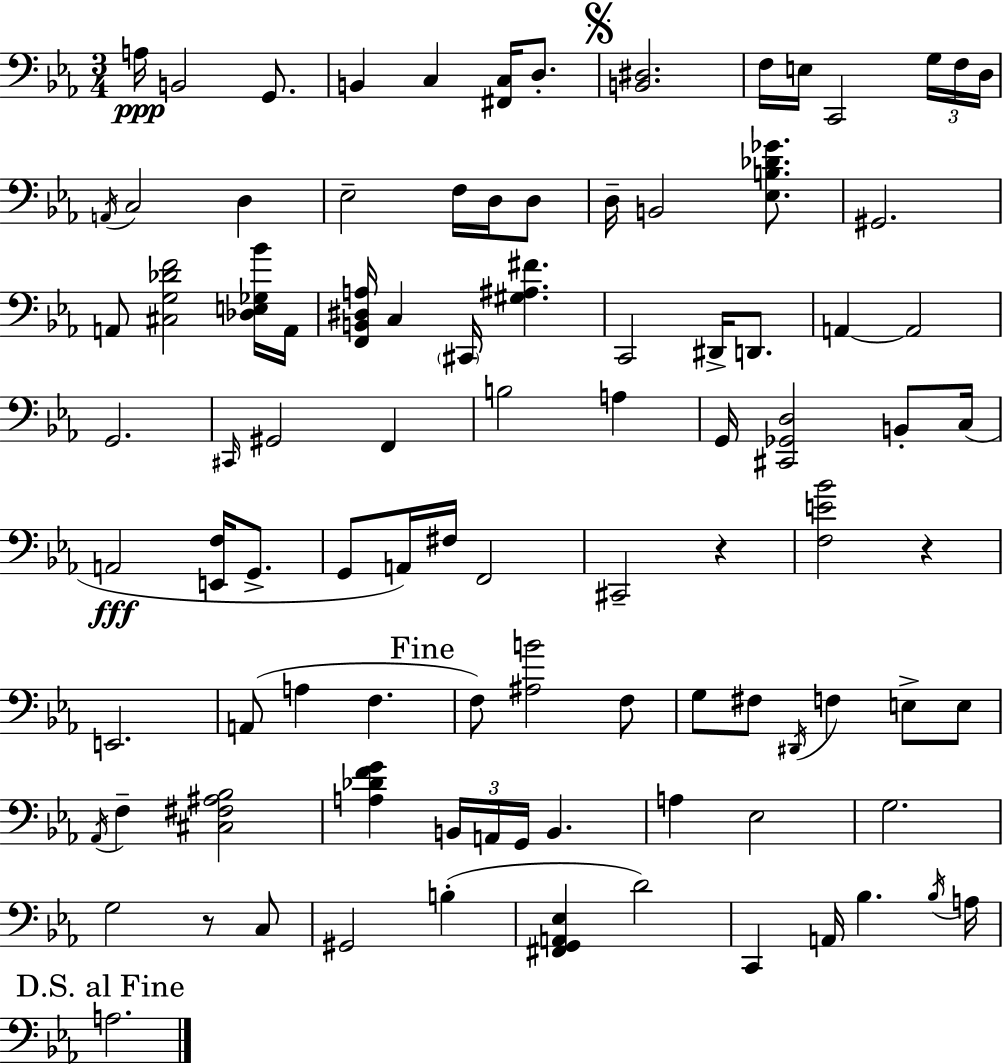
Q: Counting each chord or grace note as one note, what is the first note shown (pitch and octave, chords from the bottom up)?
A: A3